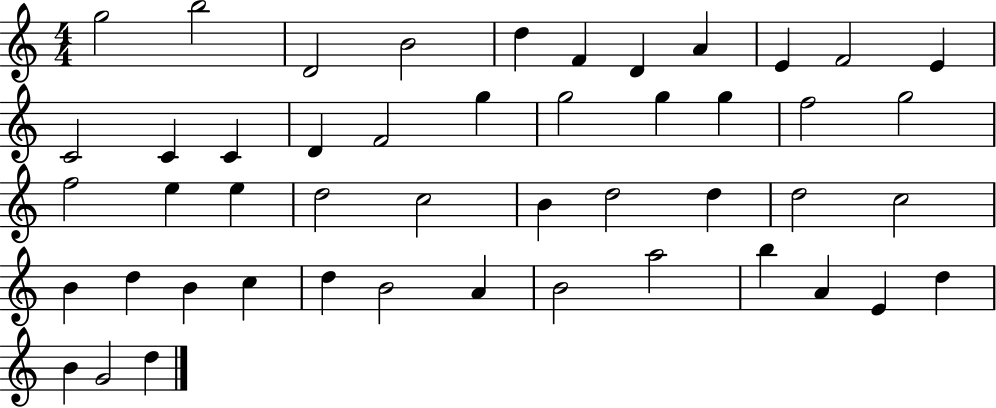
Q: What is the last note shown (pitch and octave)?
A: D5